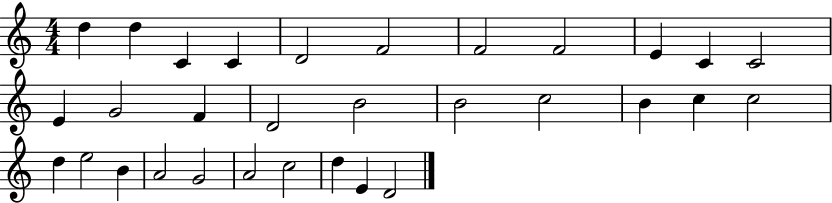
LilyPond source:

{
  \clef treble
  \numericTimeSignature
  \time 4/4
  \key c \major
  d''4 d''4 c'4 c'4 | d'2 f'2 | f'2 f'2 | e'4 c'4 c'2 | \break e'4 g'2 f'4 | d'2 b'2 | b'2 c''2 | b'4 c''4 c''2 | \break d''4 e''2 b'4 | a'2 g'2 | a'2 c''2 | d''4 e'4 d'2 | \break \bar "|."
}